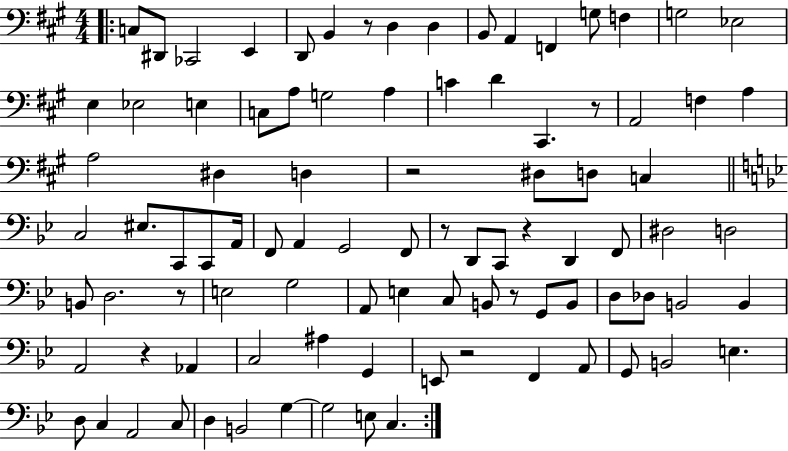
C3/e D#2/e Cb2/h E2/q D2/e B2/q R/e D3/q D3/q B2/e A2/q F2/q G3/e F3/q G3/h Eb3/h E3/q Eb3/h E3/q C3/e A3/e G3/h A3/q C4/q D4/q C#2/q. R/e A2/h F3/q A3/q A3/h D#3/q D3/q R/h D#3/e D3/e C3/q C3/h E#3/e. C2/e C2/e A2/s F2/e A2/q G2/h F2/e R/e D2/e C2/e R/q D2/q F2/e D#3/h D3/h B2/e D3/h. R/e E3/h G3/h A2/e E3/q C3/e B2/e R/e G2/e B2/e D3/e Db3/e B2/h B2/q A2/h R/q Ab2/q C3/h A#3/q G2/q E2/e R/h F2/q A2/e G2/e B2/h E3/q. D3/e C3/q A2/h C3/e D3/q B2/h G3/q G3/h E3/e C3/q.